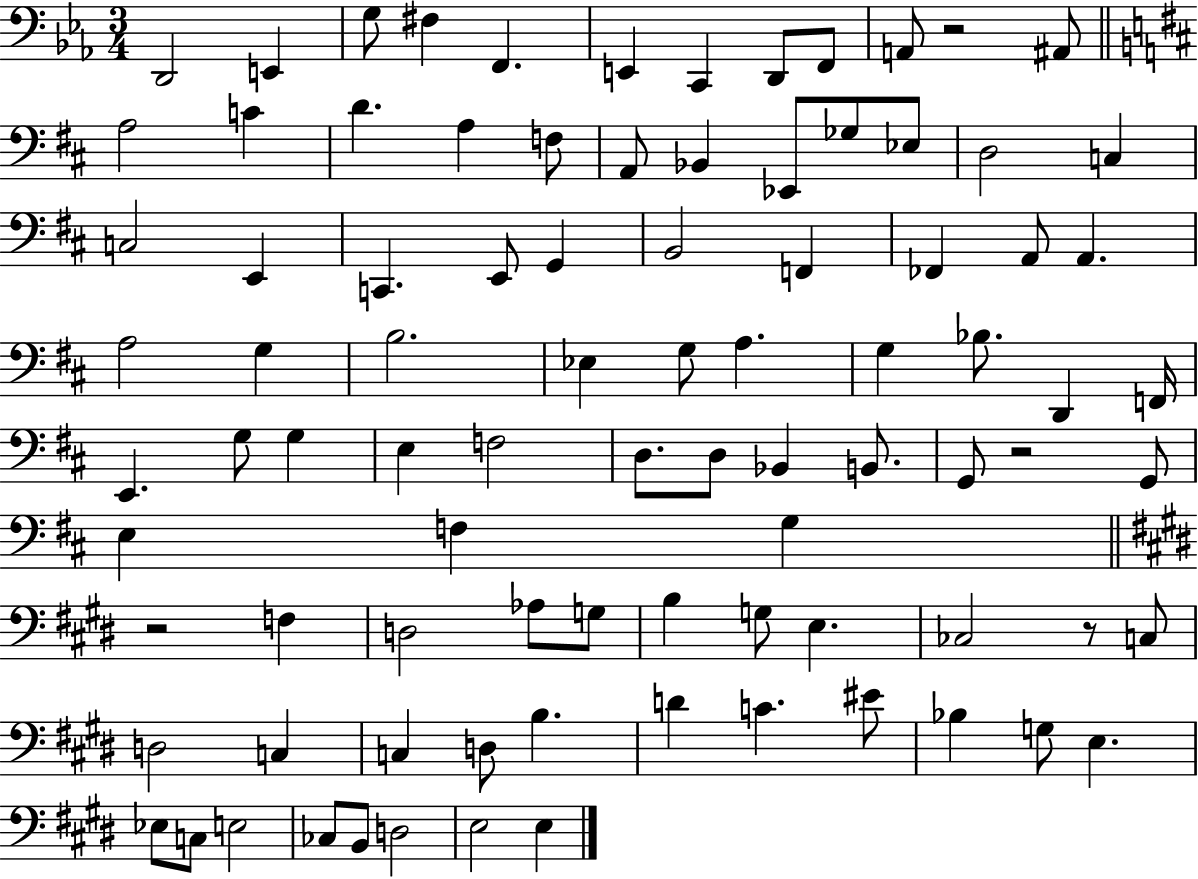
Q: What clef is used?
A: bass